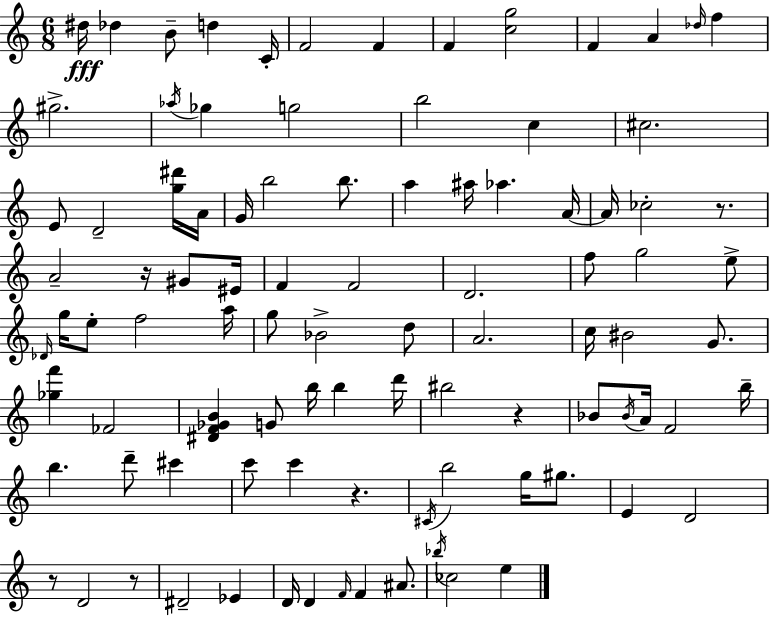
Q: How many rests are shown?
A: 6